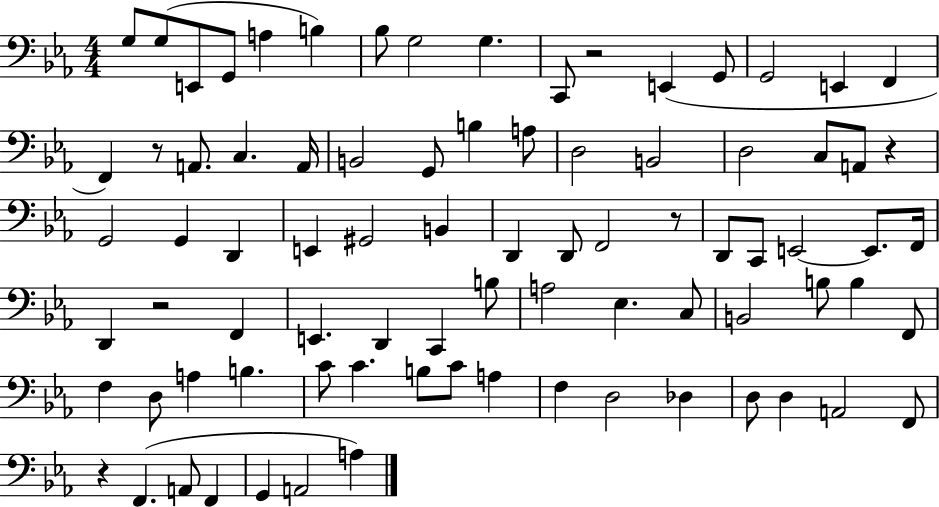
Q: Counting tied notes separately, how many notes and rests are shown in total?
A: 83